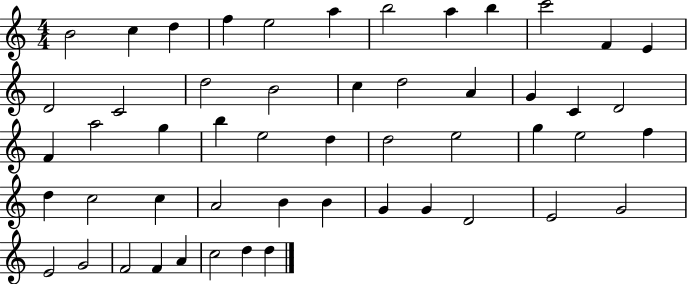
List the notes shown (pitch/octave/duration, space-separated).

B4/h C5/q D5/q F5/q E5/h A5/q B5/h A5/q B5/q C6/h F4/q E4/q D4/h C4/h D5/h B4/h C5/q D5/h A4/q G4/q C4/q D4/h F4/q A5/h G5/q B5/q E5/h D5/q D5/h E5/h G5/q E5/h F5/q D5/q C5/h C5/q A4/h B4/q B4/q G4/q G4/q D4/h E4/h G4/h E4/h G4/h F4/h F4/q A4/q C5/h D5/q D5/q